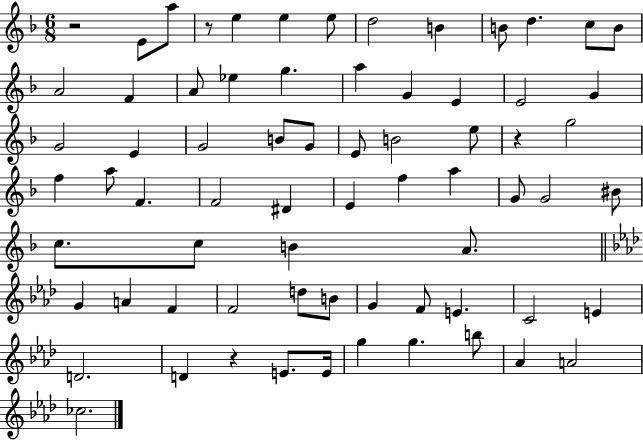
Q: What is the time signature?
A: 6/8